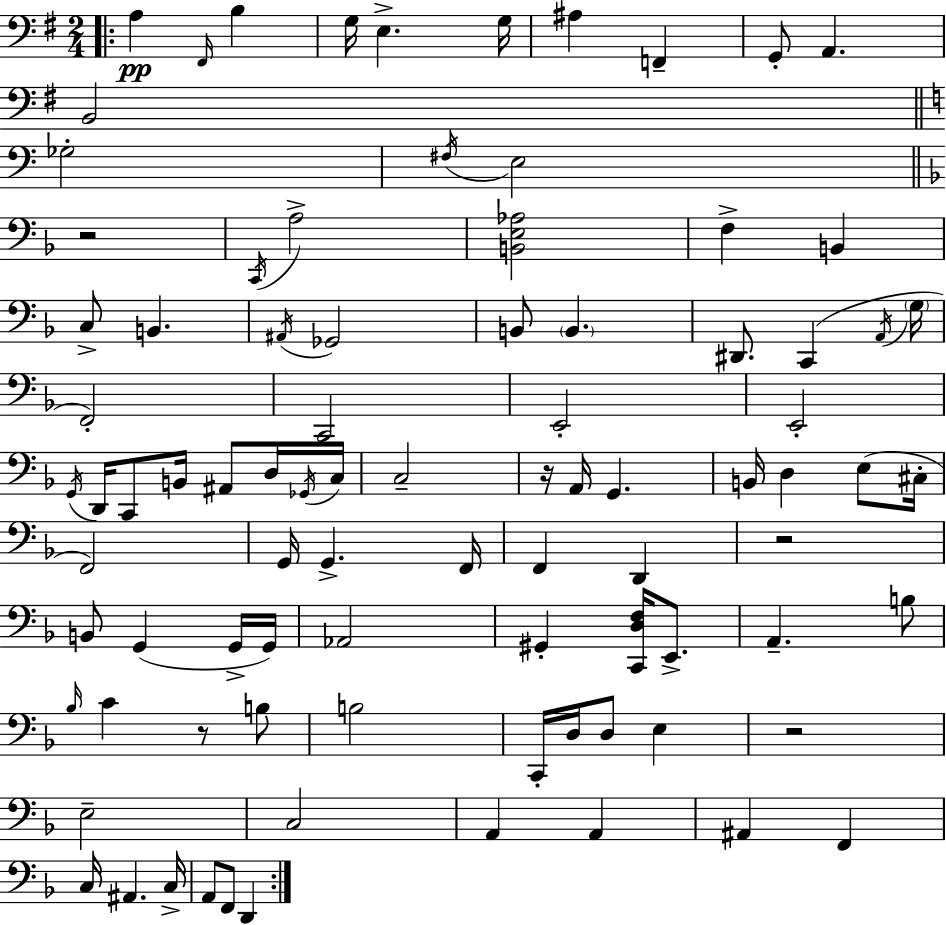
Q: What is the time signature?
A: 2/4